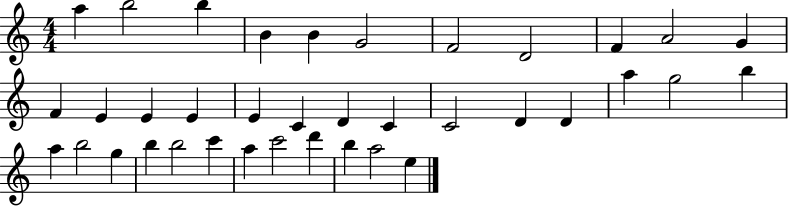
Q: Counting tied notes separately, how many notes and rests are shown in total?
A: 37